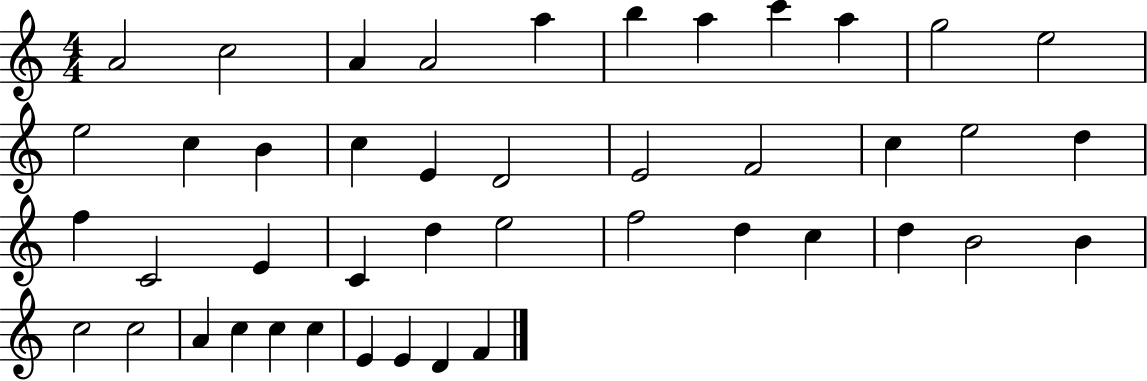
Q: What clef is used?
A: treble